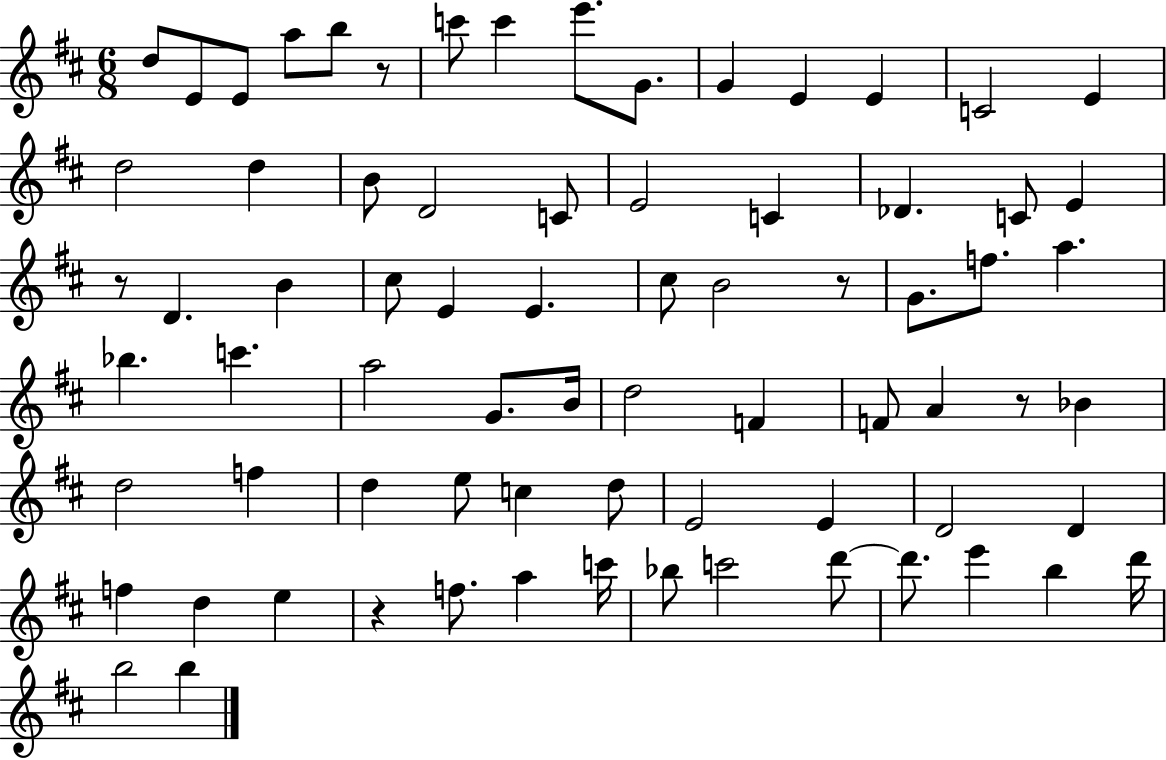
X:1
T:
M:6/8
L:1/8
K:D
d E E a b z | =c' =c'2 e'3/2 G3/2 | G2 E2 E2 | =C4 E2 |
d4 d2 | B D4 =C | E4 =C2 | _D3 =C E2 |
z D3 B2 | c E2 E3 | c B4 z | G3/2 =f3/2 a3 |
_b3 =c'3 | a4 G3/2 B/2 | d4 =F2 | =F A2 z _B2 |
d4 =f2 | d2 e =c2 d | E4 E2 | D4 D2 |
=f2 d2 e2 | z2 =f3/2 a2 =c'/2 | _b =c'4 d'- | d'3/2 e'2 b2 d'/2 |
b4 b2 |]